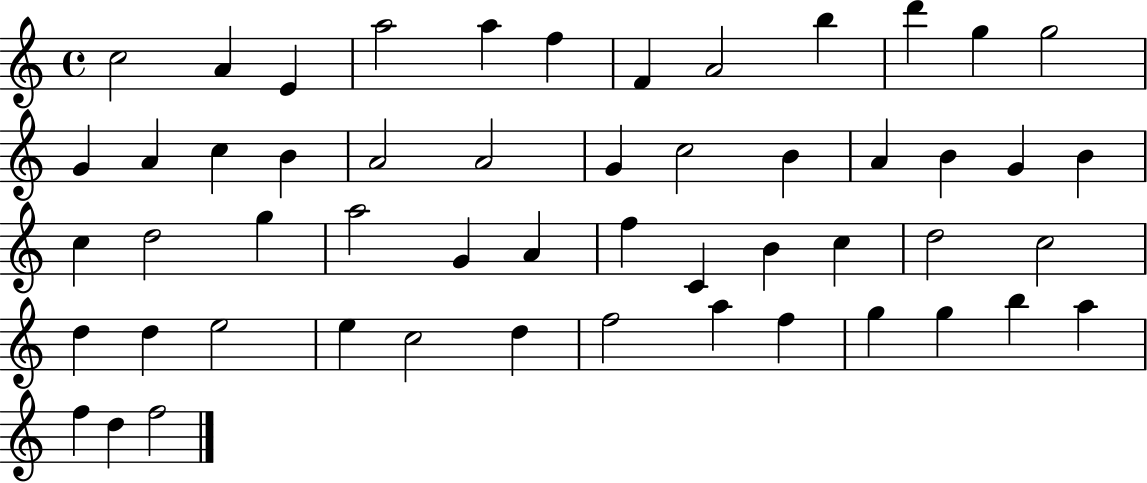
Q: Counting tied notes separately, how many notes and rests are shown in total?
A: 53